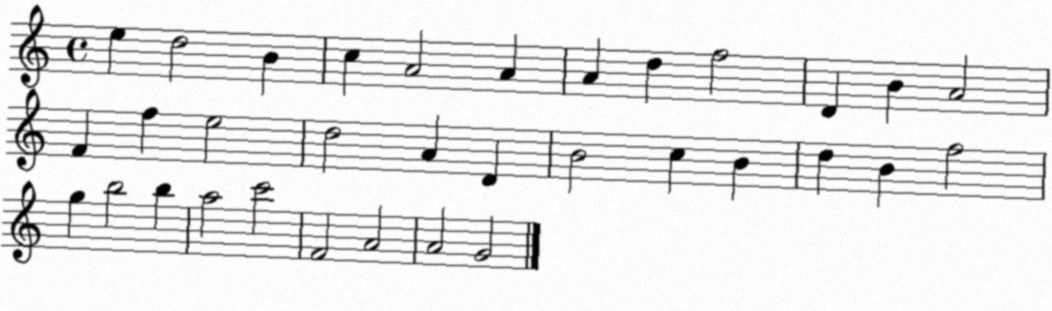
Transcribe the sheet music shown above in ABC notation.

X:1
T:
M:C
L:1/8
K:C
e2 d4 B2 | c2 A4 A2 | A2 d2 f4 | D2 B2 A4 |
F2 f2 e4 | d4 A2 D2 | B4 c2 B2 | d2 B2 f4 |
g2 b4 b2 | a4 c'4 | F4 A4 | A4 G4 |]